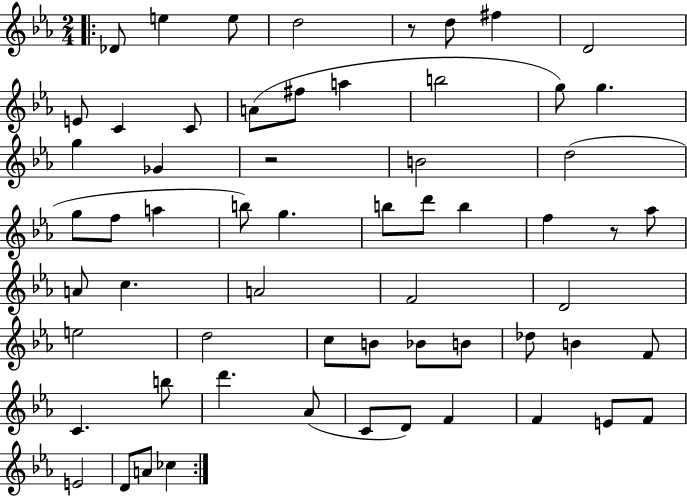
X:1
T:
M:2/4
L:1/8
K:Eb
|: _D =e2 =e | d4 | z d ^f2 | D4 |
=E C2 C | (=A ^f =a2 | =b4 | g) g3 |
g2 _G2 | z4 | =B4 | (d4 |
g f =a2 | =b) g3 | =b d' =b2 | f2 z a |
=A c3 | =A4 | F4 | D4 |
=e4 | d4 | c =B _B =B | _d =B2 F |
C3 =b | d'3 (A | C D) F2 | F2 =E F |
=E4 | D =A _c2 :|